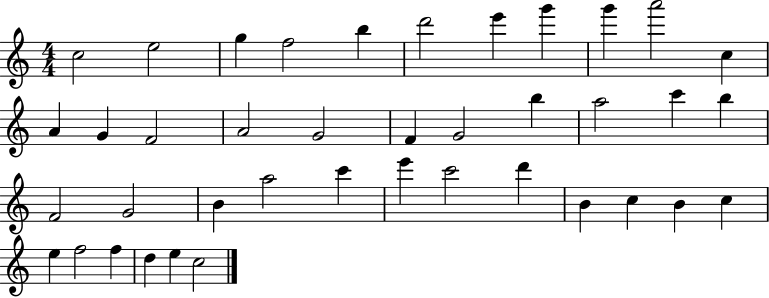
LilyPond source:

{
  \clef treble
  \numericTimeSignature
  \time 4/4
  \key c \major
  c''2 e''2 | g''4 f''2 b''4 | d'''2 e'''4 g'''4 | g'''4 a'''2 c''4 | \break a'4 g'4 f'2 | a'2 g'2 | f'4 g'2 b''4 | a''2 c'''4 b''4 | \break f'2 g'2 | b'4 a''2 c'''4 | e'''4 c'''2 d'''4 | b'4 c''4 b'4 c''4 | \break e''4 f''2 f''4 | d''4 e''4 c''2 | \bar "|."
}